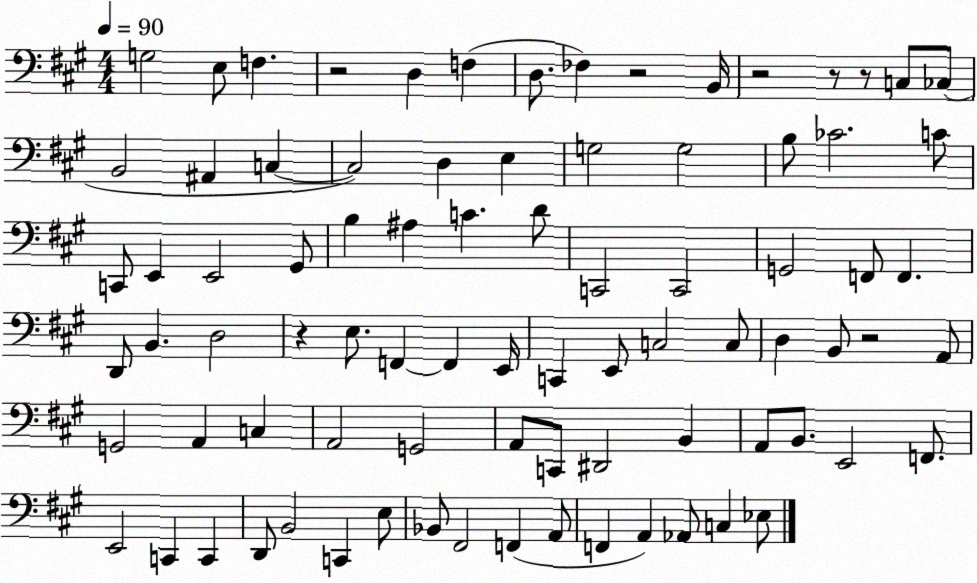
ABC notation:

X:1
T:
M:4/4
L:1/8
Q:1/4=90
K:A clef=bass
=G,4 E, =F,3 | z4 D,2 (=F,2 | D,3/2 _F,2) z4 B,,/2 | z4 z z =C, (_C, |
B,,4 ^A,,2 =C,2- | =C,4) D,2 E,2 | =G,4 =G,4 | B, _C6 =C |
=C,, E,,2 E,,4 G,, | B,2 ^A,2 =C3 D | =C,,4 =C,,4 | =G,,4 =F,, =F,,3 |
D,, B,,3 D,4 | z2 E,3/2 =F,,2- =F,,2 E,,/2 | =C,,2 E,, =C,4 =C, | D,2 B,, z4 A,, |
=G,,4 A,,2 =C,2 | A,,4 =G,,4 | A,, =C,, ^D,,4 B,,2 | A,, B,,3/2 E,,4 =F,,3/2 |
E,,4 =C,,2 =C,,2 | D,, B,,4 =C,,2 E, | _B,, F,,4 (=F,,2 A,, | =F,,2 A,,2) _A,, =C,2 _E, |]